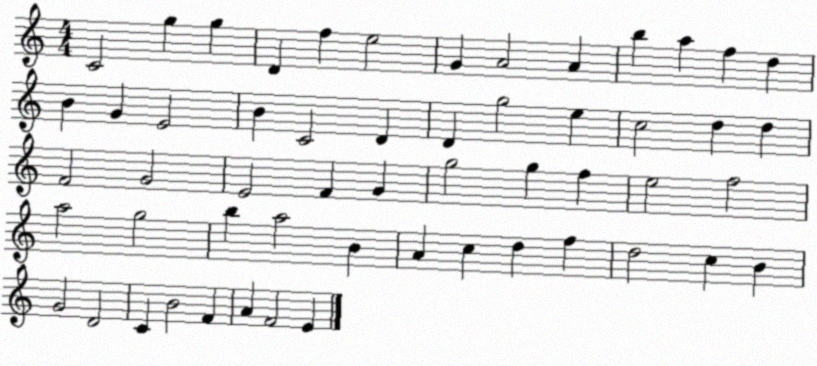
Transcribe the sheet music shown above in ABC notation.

X:1
T:
M:4/4
L:1/8
K:C
C4 g2 g2 | D2 f2 e4 | G2 A4 A2 | b2 a2 f2 d2 |
B2 G2 E4 | B2 C4 D2 | D2 g4 e2 | c4 d2 d2 |
F4 G4 | E4 F2 G2 | g4 g2 f2 | e4 f4 |
a4 g4 | b2 a4 B2 | A2 c2 d2 f2 | d4 c2 B2 |
G4 D4 | C2 B4 F2 | A2 F4 E2 |]